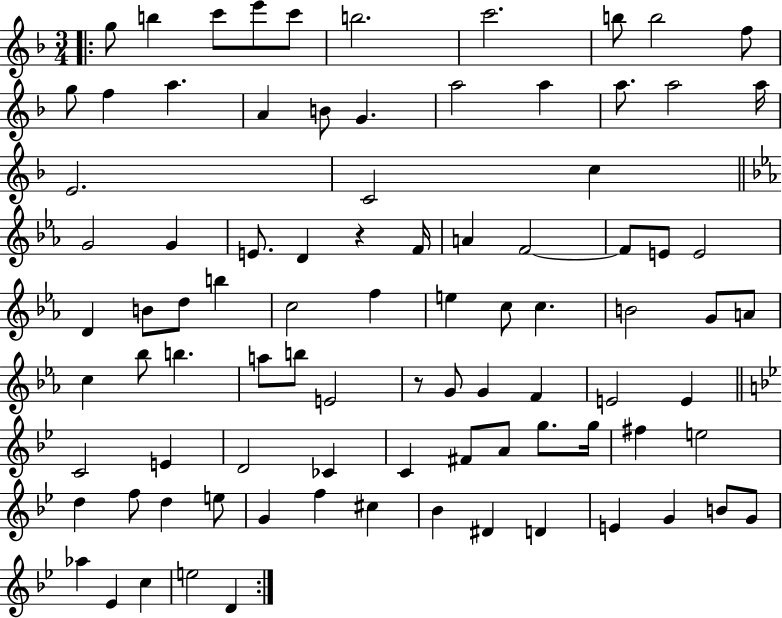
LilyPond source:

{
  \clef treble
  \numericTimeSignature
  \time 3/4
  \key f \major
  \repeat volta 2 { \bar ".|:" g''8 b''4 c'''8 e'''8 c'''8 | b''2. | c'''2. | b''8 b''2 f''8 | \break g''8 f''4 a''4. | a'4 b'8 g'4. | a''2 a''4 | a''8. a''2 a''16 | \break e'2. | c'2 c''4 | \bar "||" \break \key ees \major g'2 g'4 | e'8. d'4 r4 f'16 | a'4 f'2~ | f'8 e'8 e'2 | \break d'4 b'8 d''8 b''4 | c''2 f''4 | e''4 c''8 c''4. | b'2 g'8 a'8 | \break c''4 bes''8 b''4. | a''8 b''8 e'2 | r8 g'8 g'4 f'4 | e'2 e'4 | \break \bar "||" \break \key bes \major c'2 e'4 | d'2 ces'4 | c'4 fis'8 a'8 g''8. g''16 | fis''4 e''2 | \break d''4 f''8 d''4 e''8 | g'4 f''4 cis''4 | bes'4 dis'4 d'4 | e'4 g'4 b'8 g'8 | \break aes''4 ees'4 c''4 | e''2 d'4 | }
}